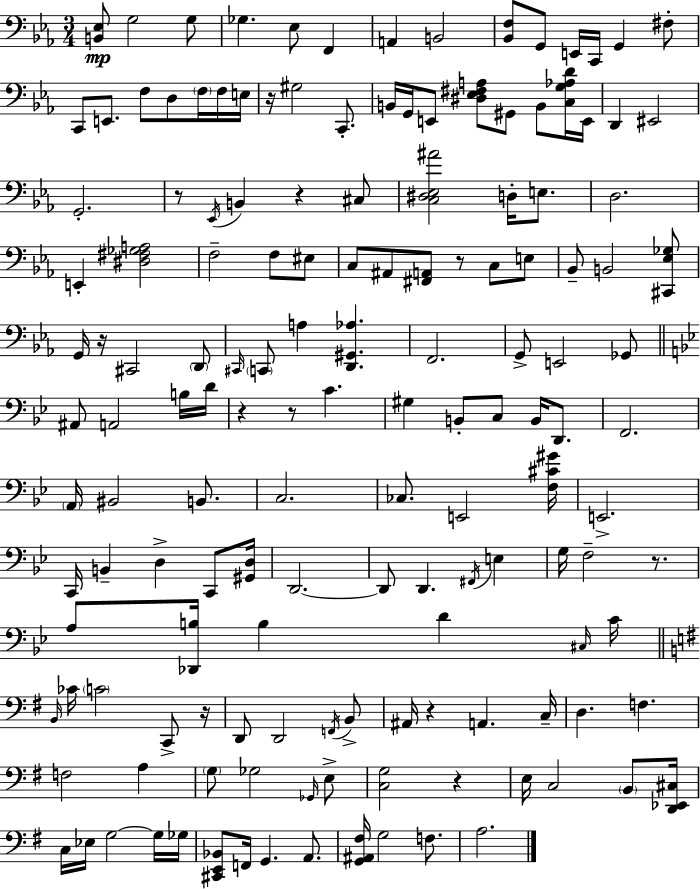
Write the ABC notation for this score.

X:1
T:
M:3/4
L:1/8
K:Eb clef=bass
!mp![=B,,E,] G,4 G, | _G,3 E, F,,2 | =A,,2 =B,,4 | [B,,F,] G,, =E,,/2 C,,/2 G,,2 .^F, |
C,, =E,,3/2 F, D, F,/2 F,/2 =E,/2 | z/2 ^G,4 .C,,3/2 | =B,,/2 G,,/2 =E,, [^D,_E,^F,=A,] ^G,, =B,, [C,=G,_A,=D]/2 =E,,/2 | D,,2 ^E,,4 |
.G,,6 | z {/E,,/2} =B,,2 z2 ^C, | [C,^D,E,^A]4 .=D,/2 =E,3/2 | D,6 |
.=E,,2 [^D,^F,_G,=A,]4 | !tenuto!F,4 F, ^E, | C, ^A,, [^F,,=A,,] z C, =E, | !tenuto!B,, =B,,4 [^C,,E,_G,] |
G,,/2 z/2 ^C,,4 D,, | {^C,,/2} =C,, =A,2 [D,,^G,,_A,]3 | F,,6 | !accent!G,, =E,,4 _G,, ||
K:Gm clef=bass
^A,, =A,,4 =B,/2 D/2 | z2 z C3 | ^G,2 .=B,, C, =B,,/2 D,,3/2 | F,,6 |
A,,/2 ^B,,4 =B,,3/2 | C,6 | _C,3/2 =E,,4 [F,^C^G]/2 | !accent!=E,,6 |
C,,/2 !tenuto!=B,,2 !accent!D,2 C,, [^G,,D,]/2 | D,,6- | D,, D,,3 {/^F,,/2} =E,2 | G,/2 !tenuto!F,4 z3/2 |
A, [_D,,=B,]/2 =B,2 =D2 {^C,/2} =C/2 ||
K:G clef=bass
{B,,/2} _C/2 =C4 !accent!=C,, z/2 | D,, D,,4 {/=F,,/2} !accent!B,, | ^A,,/2 z2 =A,,3 !tenuto!C,/2 | D,3 =F,3 |
=F,4 A,2 | G, _G,4 {_G,,/2} !accent!E, | [C,G,]4 z2 | E,/2 C,4 B,, [D,,_E,,^C,]/2 |
C,/2 _E,/2 G,4- G,/2 _G,/2 | [^C,,E,,_B,,] =F,,/2 G,,3 A,,3/2 | [G,,^A,,F,]/2 G,4 =F,3/2 | A,6 |]